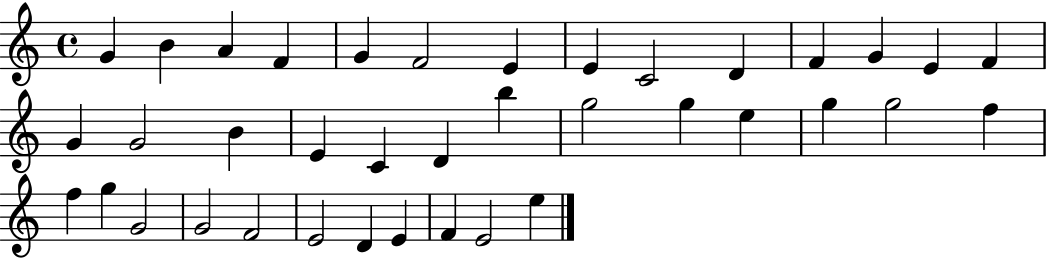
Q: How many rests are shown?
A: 0